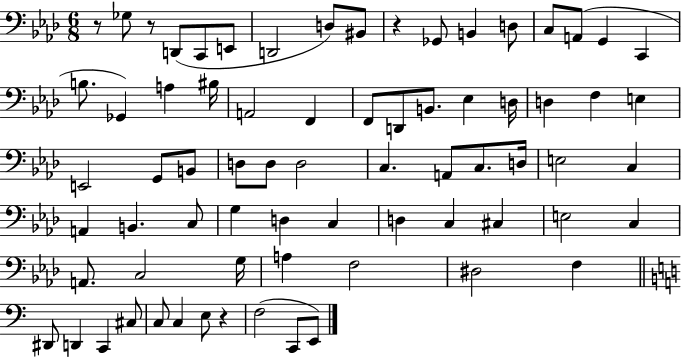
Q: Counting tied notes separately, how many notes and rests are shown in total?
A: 72